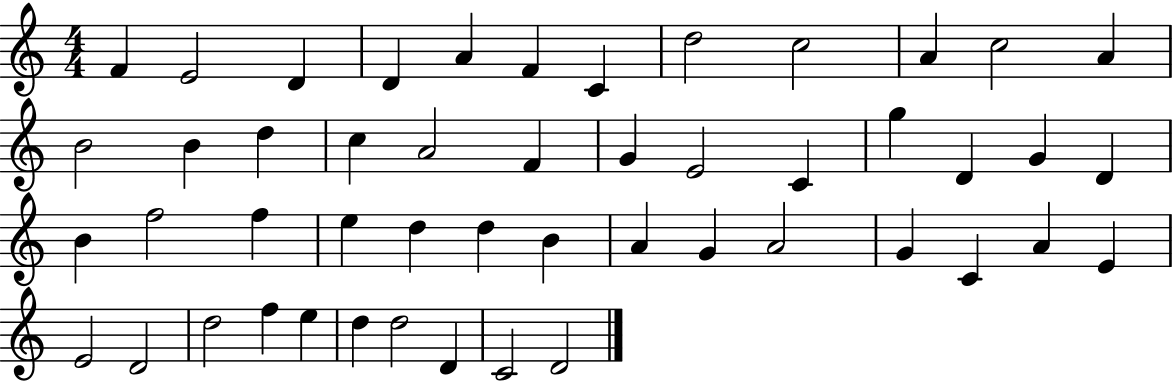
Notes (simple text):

F4/q E4/h D4/q D4/q A4/q F4/q C4/q D5/h C5/h A4/q C5/h A4/q B4/h B4/q D5/q C5/q A4/h F4/q G4/q E4/h C4/q G5/q D4/q G4/q D4/q B4/q F5/h F5/q E5/q D5/q D5/q B4/q A4/q G4/q A4/h G4/q C4/q A4/q E4/q E4/h D4/h D5/h F5/q E5/q D5/q D5/h D4/q C4/h D4/h